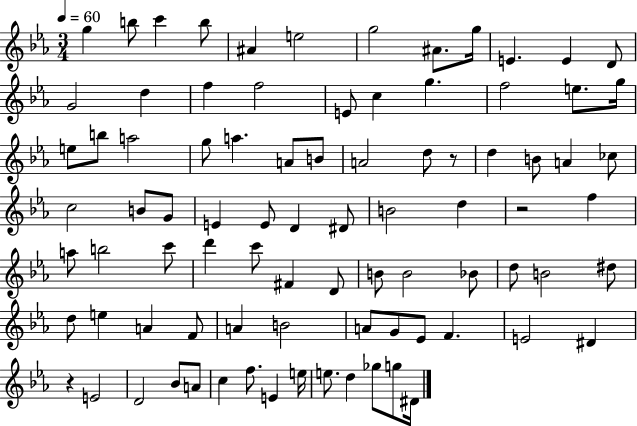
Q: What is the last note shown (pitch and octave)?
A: D#4